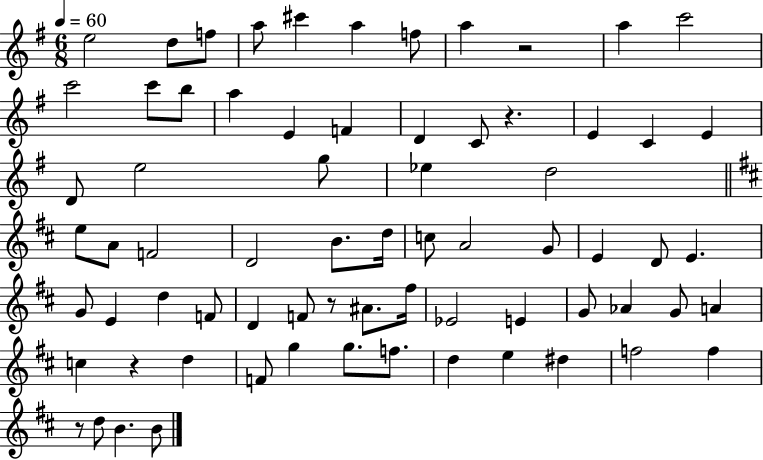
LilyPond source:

{
  \clef treble
  \numericTimeSignature
  \time 6/8
  \key g \major
  \tempo 4 = 60
  e''2 d''8 f''8 | a''8 cis'''4 a''4 f''8 | a''4 r2 | a''4 c'''2 | \break c'''2 c'''8 b''8 | a''4 e'4 f'4 | d'4 c'8 r4. | e'4 c'4 e'4 | \break d'8 e''2 g''8 | ees''4 d''2 | \bar "||" \break \key d \major e''8 a'8 f'2 | d'2 b'8. d''16 | c''8 a'2 g'8 | e'4 d'8 e'4. | \break g'8 e'4 d''4 f'8 | d'4 f'8 r8 ais'8. fis''16 | ees'2 e'4 | g'8 aes'4 g'8 a'4 | \break c''4 r4 d''4 | f'8 g''4 g''8. f''8. | d''4 e''4 dis''4 | f''2 f''4 | \break r8 d''8 b'4. b'8 | \bar "|."
}